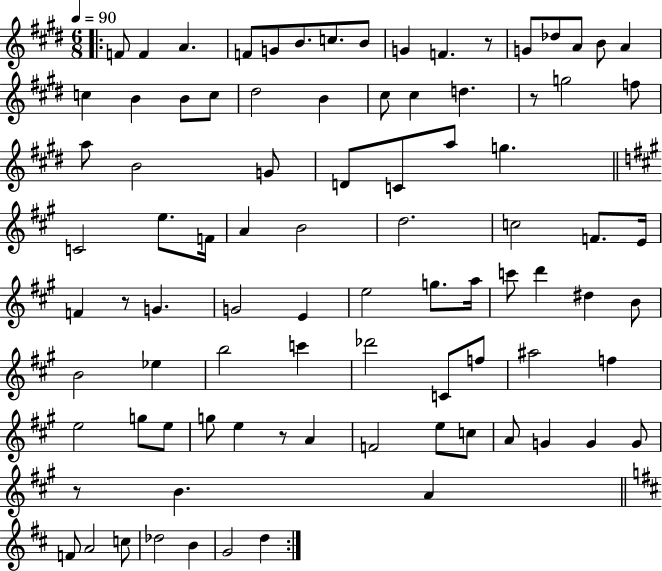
F4/e F4/q A4/q. F4/e G4/e B4/e. C5/e. B4/e G4/q F4/q. R/e G4/e Db5/e A4/e B4/e A4/q C5/q B4/q B4/e C5/e D#5/h B4/q C#5/e C#5/q D5/q. R/e G5/h F5/e A5/e B4/h G4/e D4/e C4/e A5/e G5/q. C4/h E5/e. F4/s A4/q B4/h D5/h. C5/h F4/e. E4/s F4/q R/e G4/q. G4/h E4/q E5/h G5/e. A5/s C6/e D6/q D#5/q B4/e B4/h Eb5/q B5/h C6/q Db6/h C4/e F5/e A#5/h F5/q E5/h G5/e E5/e G5/e E5/q R/e A4/q F4/h E5/e C5/e A4/e G4/q G4/q G4/e R/e B4/q. A4/q F4/e A4/h C5/e Db5/h B4/q G4/h D5/q